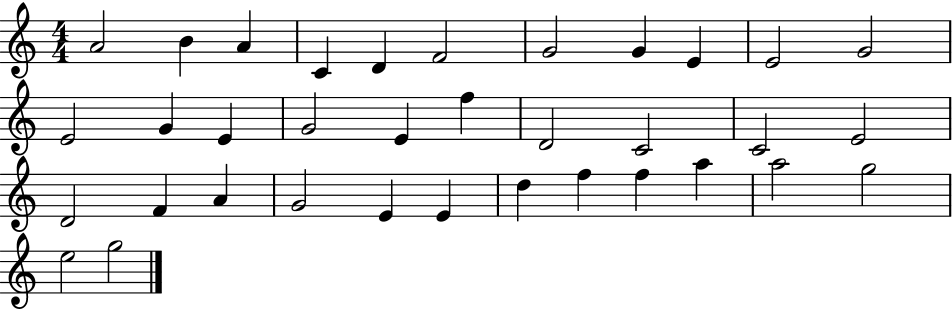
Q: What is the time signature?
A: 4/4